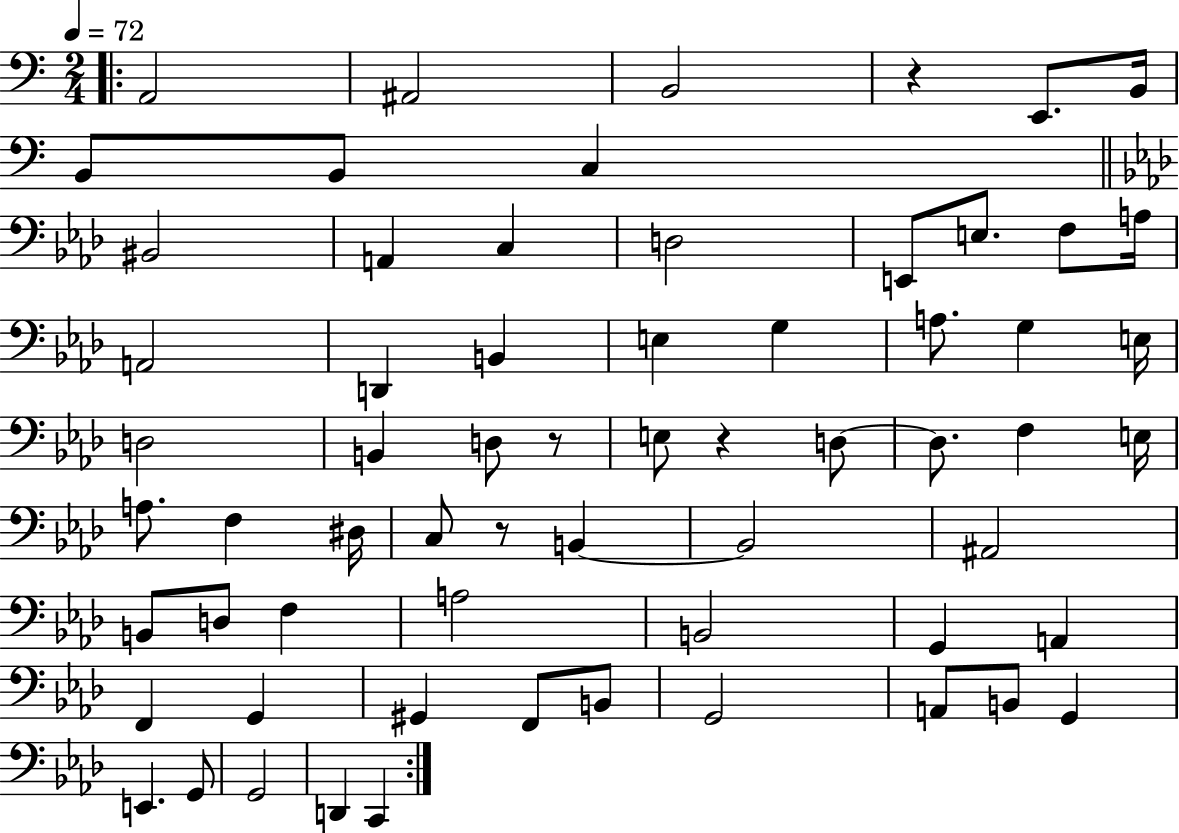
X:1
T:
M:2/4
L:1/8
Q:1/4=72
K:C clef=bass
|: A,,4 | ^A,,4 | B,,4 | z2 E,,3/2 B,,/2 |
B,, B,, C,2 ||
K:Fm clef=bass
^B,,4 | =A,,2 C,2 | =D,4 | =E,, =E,3/2 F, =A,/2 |
=A,,4 | =D,,2 =B,,2 | =E,2 G,2 | =A,3/2 G,2 =E,/2 |
=D,4 | =B,,2 =D, z | =E, z2 =D,- | =D,3/2 F,2 =E,/2 |
=A,3/2 F,2 ^D,/2 | C, z =B,,2- | =B,,4 | ^A,,4 |
=B,, =D, F,2 | =A,4 | =B,,4 | G,,2 =A,,2 |
F,,2 G,,2 | ^G,,2 F,, =B,, | G,,4 | =A,, =B,, G,,2 |
=E,,3 G,, | G,,4 | =D,,2 C,,2 :|